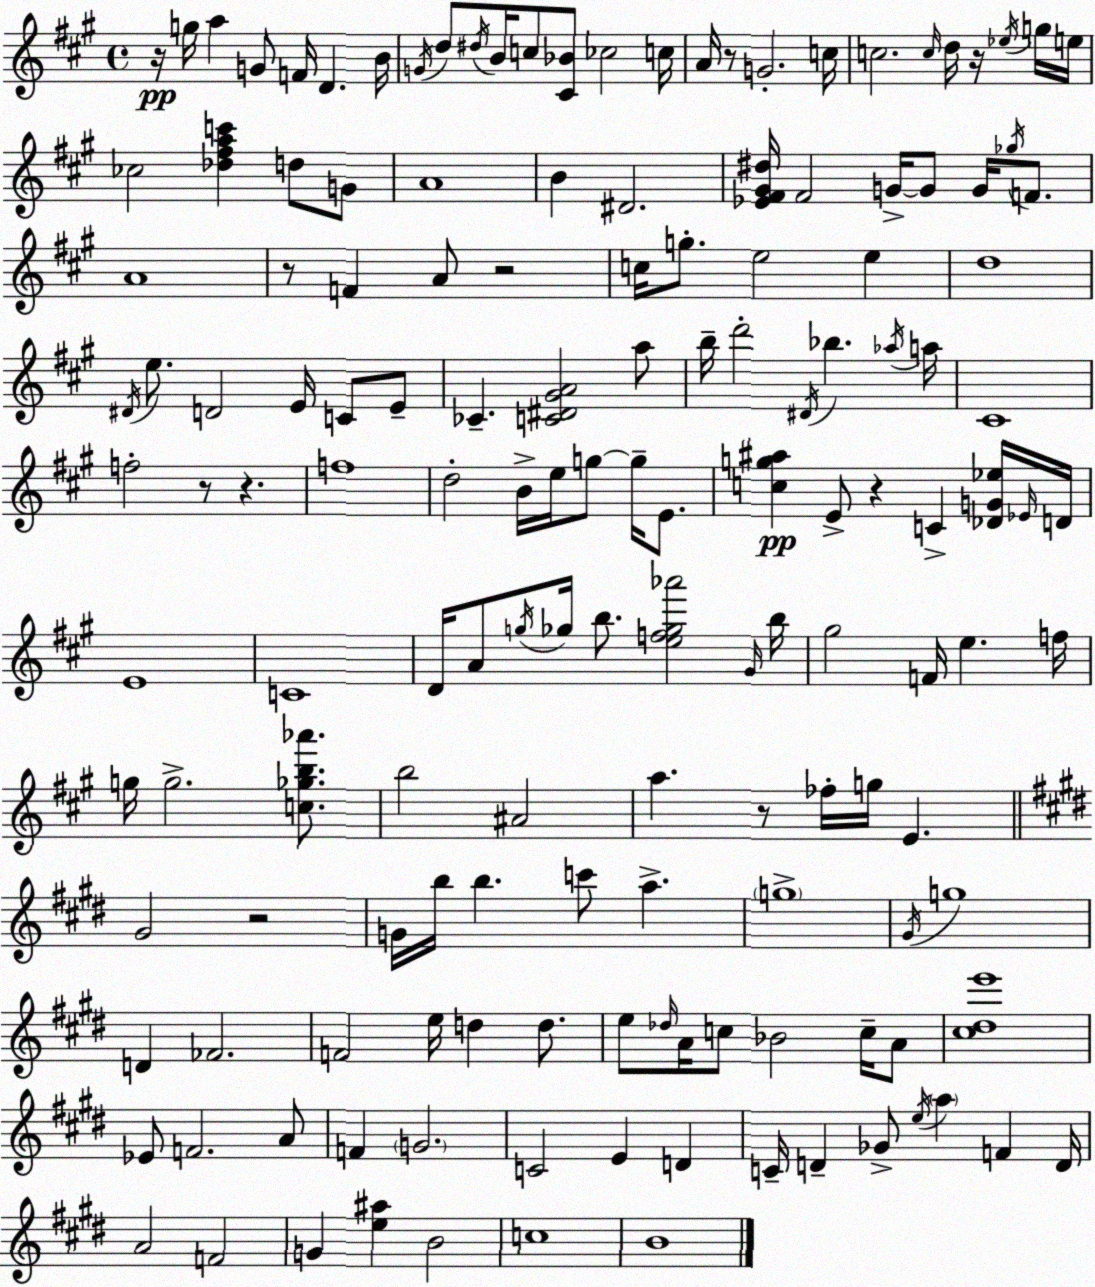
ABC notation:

X:1
T:
M:C
L:1/8
K:A
!pp!z/2 =g/2 a2 =G =F/2 D3 B/2 | {/=G/2} d {/^d/2} B/2 =c [^C_B] _c4 =c/2 | A/2 z .=G6 =c/2 | =c6 {=c/2} d/2 z/2 {/_e/2} =g/2 =e/2 |
_c4 [_dfa=c']2 =d =G | A8 | B2 ^D6 | [_EFG^d]/2 F4 !accent!=G/2- =G =G/2 {/_g/2} =F3/2 |
A8 | z =F2 A z4 | =c/2 .=g3/2 e4 e2 | d8 |
{/^D/2} e3/2 =D4 E/2 =C !tenuto!E | !tenuto!_C3 [=C^DGA]4 a | !tenuto!b/2 .d'4 {/^D/2} _b3 {/_a/2} =a/2 | C8 |
.=f4 z z3 | =f8 | .d4 !accent!B/2 e/2 =g- !tenuto!=g/2 E3/2 | !pp![=c=g^a]2 !accent!E z2 !accent!=C2 [_D=G_e]/2 {_E/2} =D/2 |
E8 | =C8 | D/2 A {/=g/2} _g/2 b3/2 [e=f_g_a']4 {^G/2} b/2 | g4 =F/2 e3 =f/2 |
=g/2 !accent!=g6 [=c_gb_a']3/2 | b4 ^A4 | a3 z ._f/2 =g/2 E3 ||
K:E
G4 z4 | =G/2 b/2 b3 =c' !accent!a3 | !accent!=g8 | {/G/2} =g8 |
=D2 _F6 | =F4 e/2 =d2 =d3/2 | e {_d/2} A/2 =c _B4 !tenuto!=c/2 A | [cde']8 |
_E =F6 A | =F2 =G6 | =C4 E2 =D2 | !tenuto!=C/2 !tenuto!=D2 !accent!_G {/e/2} a2 =F2 =D/2 |
A4 =F4 | =G2 [e^a]2 B4 | =c8 | B8 |]